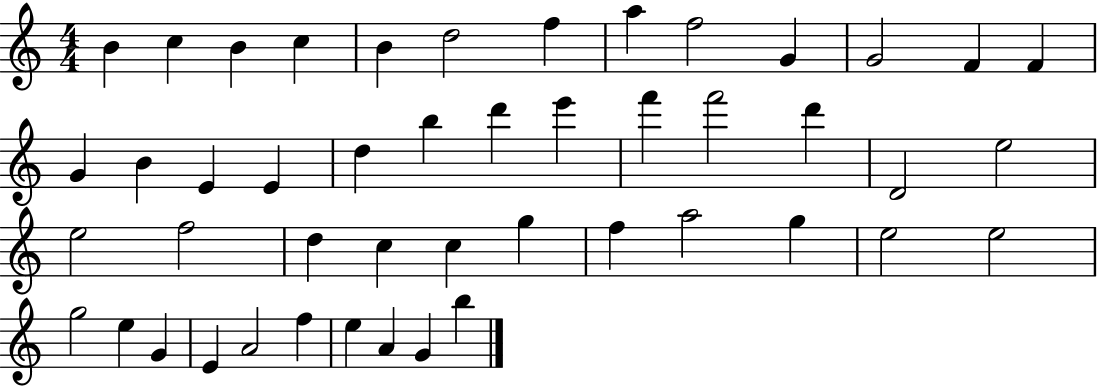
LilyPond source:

{
  \clef treble
  \numericTimeSignature
  \time 4/4
  \key c \major
  b'4 c''4 b'4 c''4 | b'4 d''2 f''4 | a''4 f''2 g'4 | g'2 f'4 f'4 | \break g'4 b'4 e'4 e'4 | d''4 b''4 d'''4 e'''4 | f'''4 f'''2 d'''4 | d'2 e''2 | \break e''2 f''2 | d''4 c''4 c''4 g''4 | f''4 a''2 g''4 | e''2 e''2 | \break g''2 e''4 g'4 | e'4 a'2 f''4 | e''4 a'4 g'4 b''4 | \bar "|."
}